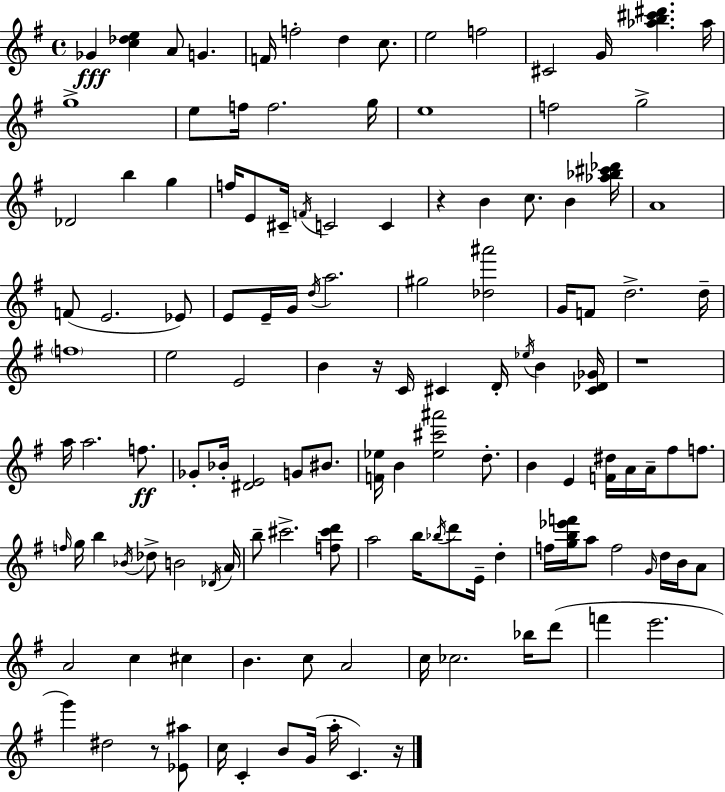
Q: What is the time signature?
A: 4/4